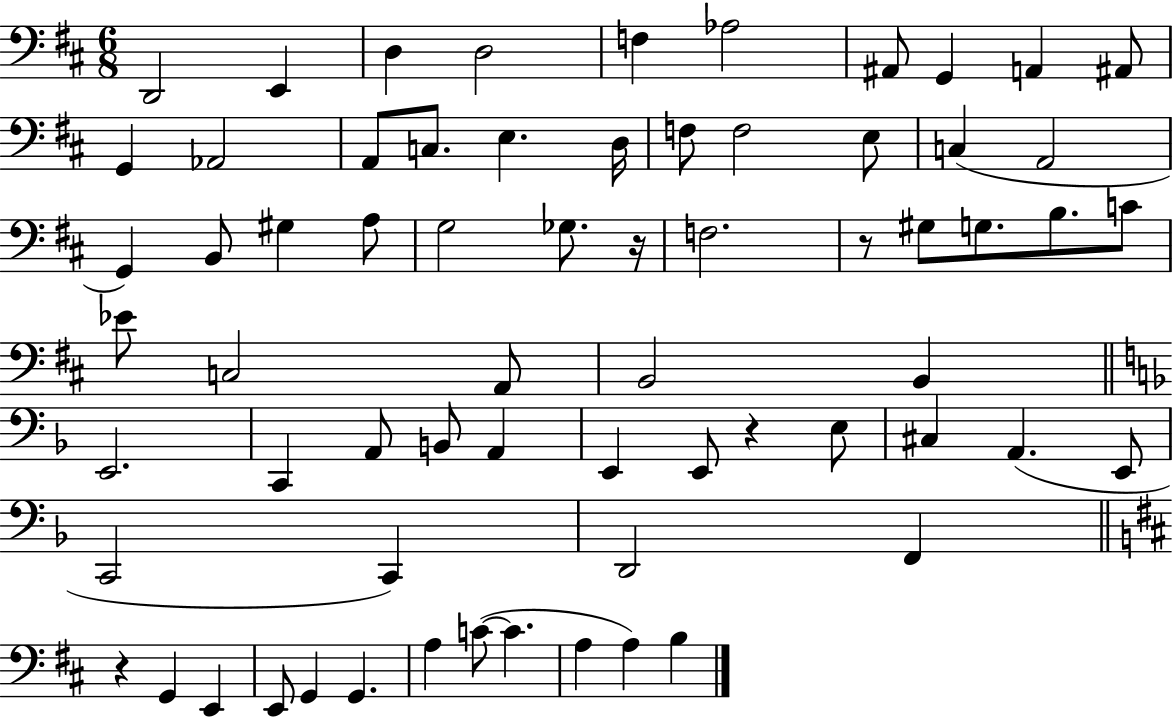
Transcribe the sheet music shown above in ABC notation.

X:1
T:
M:6/8
L:1/8
K:D clef=bass
D,,4 E,,2 | D,2 D,4 | =F,2 _A,4 | ^A,, G,,2 =A,,2 ^A,, |
G,,2 _A,,4 | A,, =C,3/2 E,3 D,/2 | =F, =F,4 E, | (=C,2 A,,4 |
G,,2) B,, ^G,2 A, | G,4 _G,3/2 z/2 | =F,6 | z ^G, =G,3/2 B,3/2 =C |
_E =C,4 A,, | B,,4 B,,2 ||
K:Dm clef=bass
E,,6 | C,,2 A,, =B,, A,,2 | E,,2 E,, z2 E, | ^C,2 (A,,3 E,, |
C,,4 C,,2) | D,,4 F,,2 ||
K:Bm clef=bass
z2 G,,2 E,,2 | E,, G,,2 G,,3 | A,2 (=C- =C3 | A,2 A,2) B,2 |]